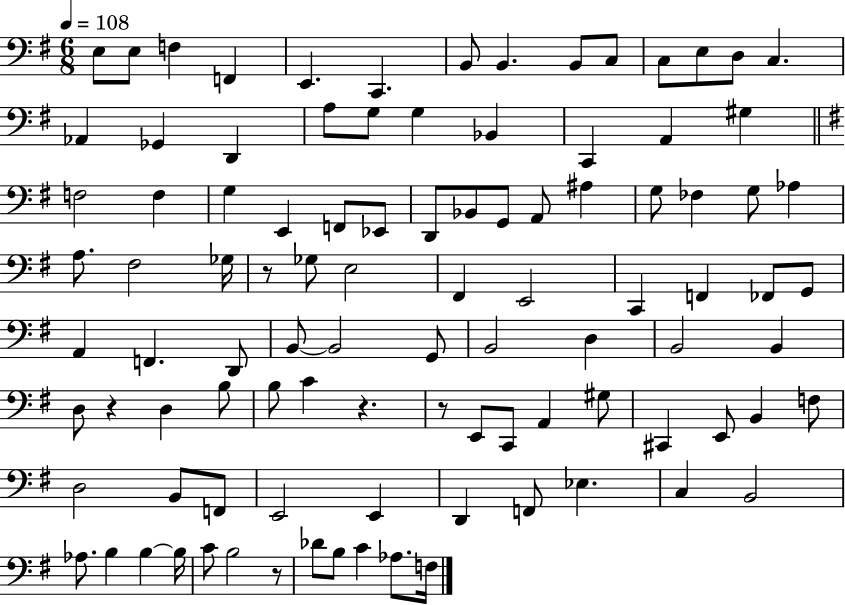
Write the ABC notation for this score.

X:1
T:
M:6/8
L:1/8
Q:1/4=108
K:G clef=bass
E, E, =F,2 =F,,2 | E,,3 C,,3 | B,, B,,3 B,, C, | C, E, D, C,3 |
_A,,2 _G,,2 D,,2 | A, G, G,2 _B,,2 | C,,2 A,,2 ^G,2 ||
K:G clef=bass
=F,4 =F,2 | G,2 E,,2 =F,, _E,, | D,, _B,, G,, A,, ^A,2 | G, _F,2 G, _A,2 |
A,3/2 F,4 _G,/2 | z _G, E,4 | F,,2 E,,4 | C,,2 =F,,2 _F,, G,, |
A,,2 =F,,3 D,, | B,,- B,,4 G,, | B,,4 D,2 | B,,4 B,,2 |
D, z2 D,2 B, | B, C2 z3 | z E,, C,, A,,2 ^G, | ^C,,2 E,, B,,2 =F, |
D,4 B,, =F,, | E,,4 E,,2 | D,,2 =F,, _E,3 | C,2 B,,4 |
_A,3/2 B,2 B,2- B,/2 | C B,4 z | _D B, C2 _A,3/2 =F,/2 |]